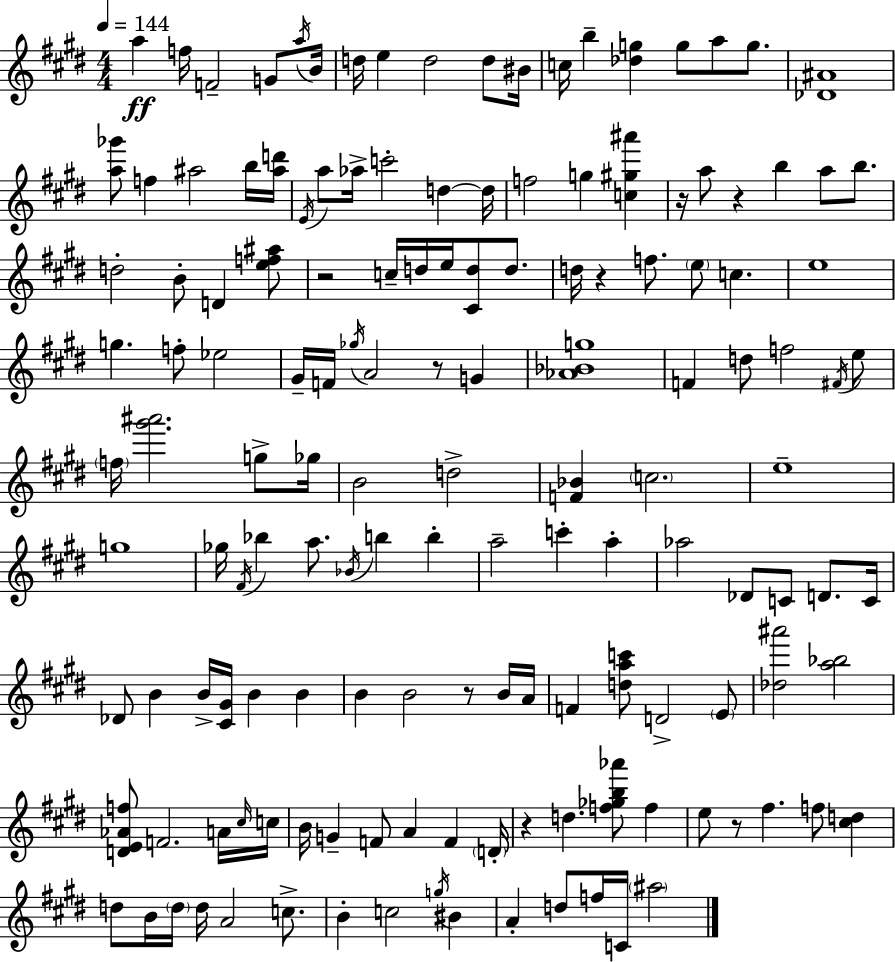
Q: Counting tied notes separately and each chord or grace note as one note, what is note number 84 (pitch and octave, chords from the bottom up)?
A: A5